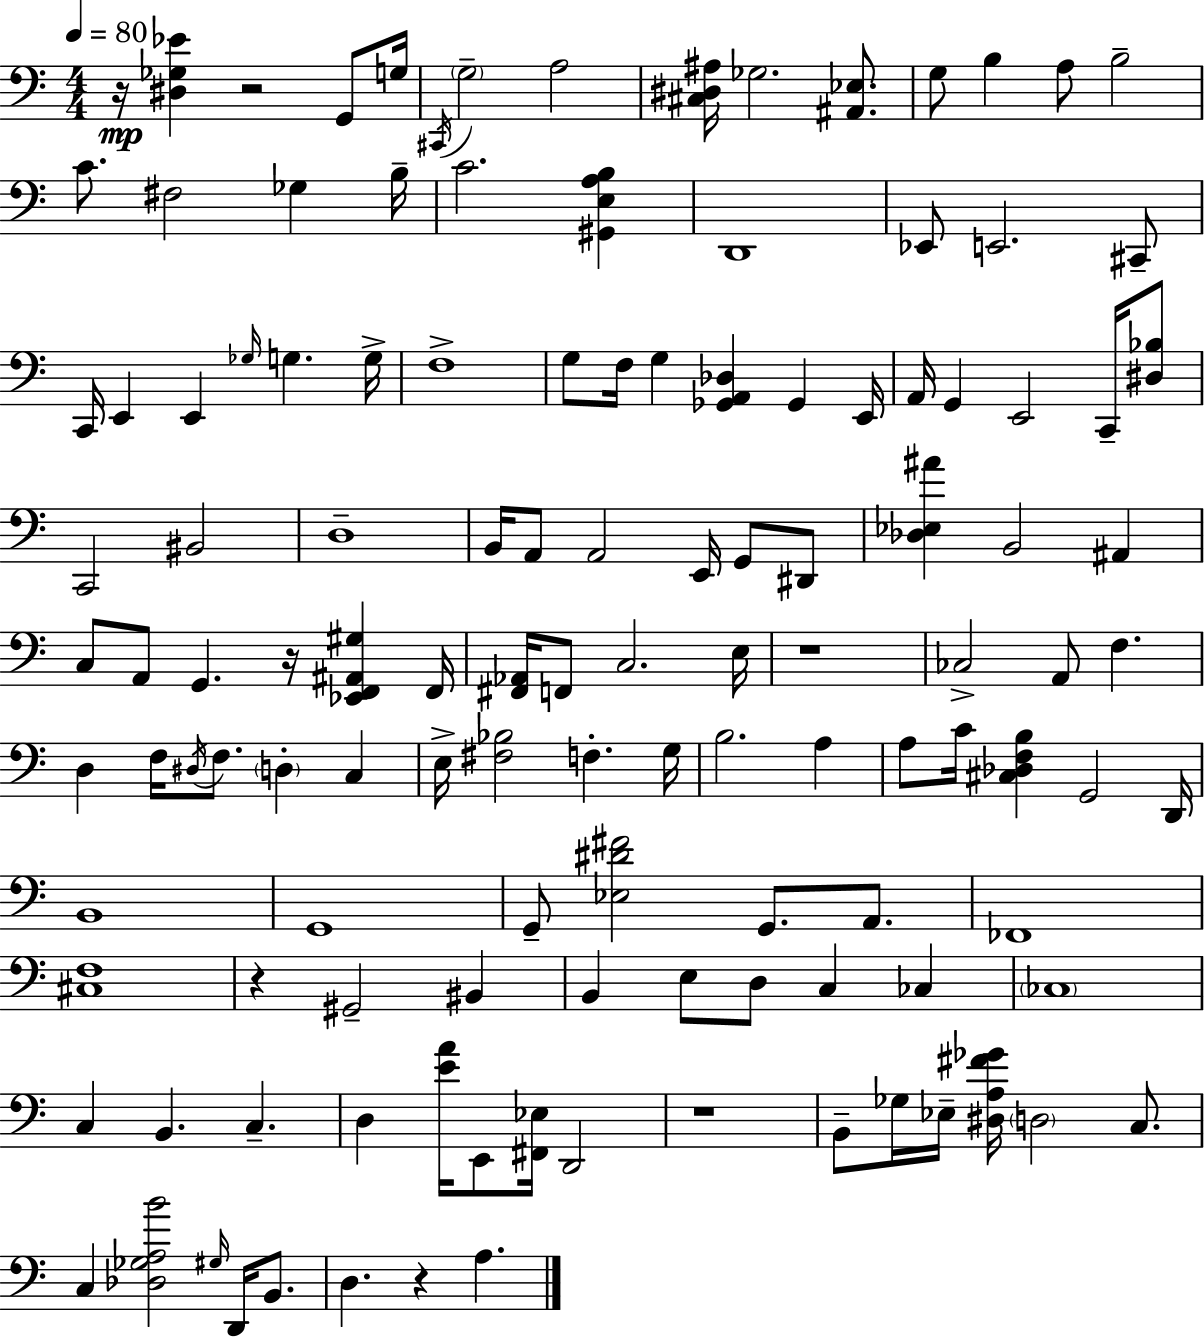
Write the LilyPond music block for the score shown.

{
  \clef bass
  \numericTimeSignature
  \time 4/4
  \key c \major
  \tempo 4 = 80
  r16\mp <dis ges ees'>4 r2 g,8 g16 | \acciaccatura { cis,16 } \parenthesize g2-- a2 | <cis dis ais>16 ges2. <ais, ees>8. | g8 b4 a8 b2-- | \break c'8. fis2 ges4 b16-- | c'2. <gis, e a b>4 | d,1 | ees,8 e,2. cis,8-- | \break c,16 e,4 e,4 \grace { ges16 } g4. g16-> | f1-> | g8 f16 g4 <ges, a, des>4 ges,4 e,16 | a,16 g,4 e,2 c,16-- <dis bes>8 | \break c,2 bis,2 | d1-- | b,16 a,8 a,2 e,16 g,8 dis,8 | <des ees ais'>4 b,2 ais,4 | \break c8 a,8 g,4. r16 <ees, f, ais, gis>4 f,16 | <fis, aes,>16 f,8 c2. e16 | r1 | ces2-> a,8 f4. | \break d4 f16 \acciaccatura { dis16 } f8. \parenthesize d4-. c4 | e16-> <fis bes>2 f4.-. g16 | b2. a4 | a8 c'16 <cis des f b>4 g,2 d,16 | \break b,1 | g,1 | g,8-- <ees dis' fis'>2 g,8. a,8. | fes,1 | \break <cis f>1 | r4 gis,2-- bis,4 | b,4 e8 d8 c4 ces4 | \parenthesize ces1 | \break c4 b,4. c4.-- | d4 <e' a'>16 e,8 <fis, ees>16 d,2 | r1 | b,8-- ges16 ees16-- <dis a fis' ges'>16 \parenthesize d2 c8. | \break c4 <des ges a b'>2 \grace { gis16 } d,16 b,8. | d4. r4 a4. | \bar "|."
}